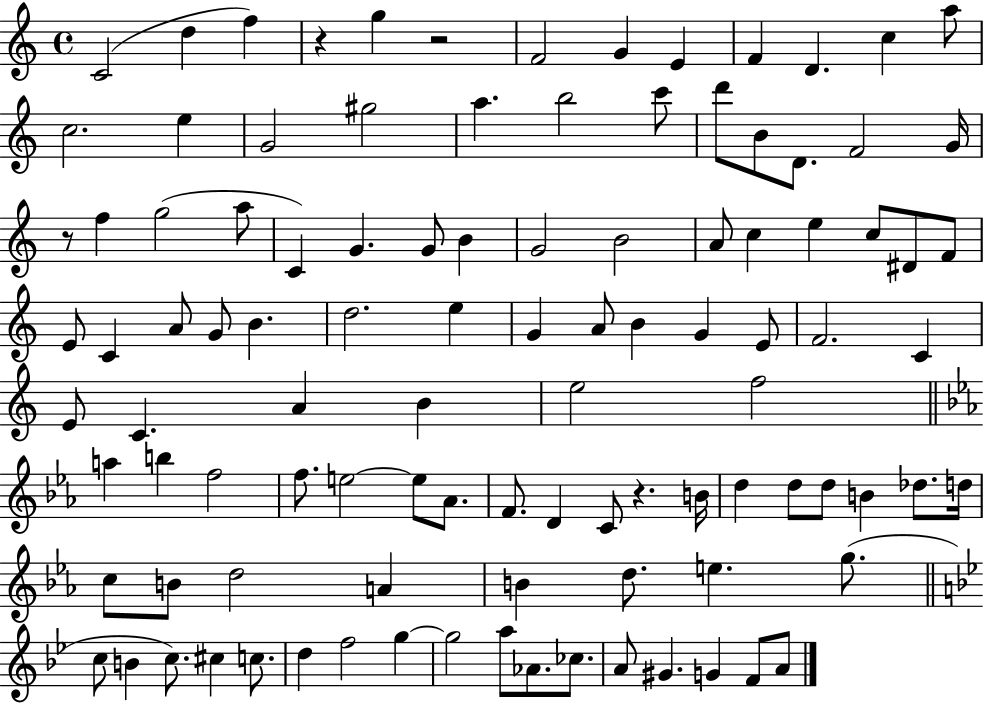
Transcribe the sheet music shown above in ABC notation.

X:1
T:
M:C
L:1/8
K:C
(C4 d2 f2) | z2 g2 z4 | F4 G2 E2 | F2 D3 c2 a |
c6 e2 | G4 ^g4 | a3 b4 c' | d' B D3/2 F4 G/2 |
z f2 (g4 a | C2) G3 G B2 | G4 B4 | A c2 e2 c ^D F |
E C2 A G B3 | d6 e2 | G2 A B2 G2 E | F6 C2 |
E C3 A2 B2 | e4 f4 ||
K:Cm
=a2 =b2 f4 | f3/2 =e4- =e A3/2 | F3/2 D2 C z3 =B/2 | d2 d d =B2 _d3/2 =d/2 |
c =B d4 =A2 | =B2 d3/2 =e3 (g3/2 ||
K:Bb
c =B2 c3/2) ^c2 =c3/2 | d2 f4 g2- | g4 a _A3/2 _c3/2 | A ^G3 =G2 F A |]